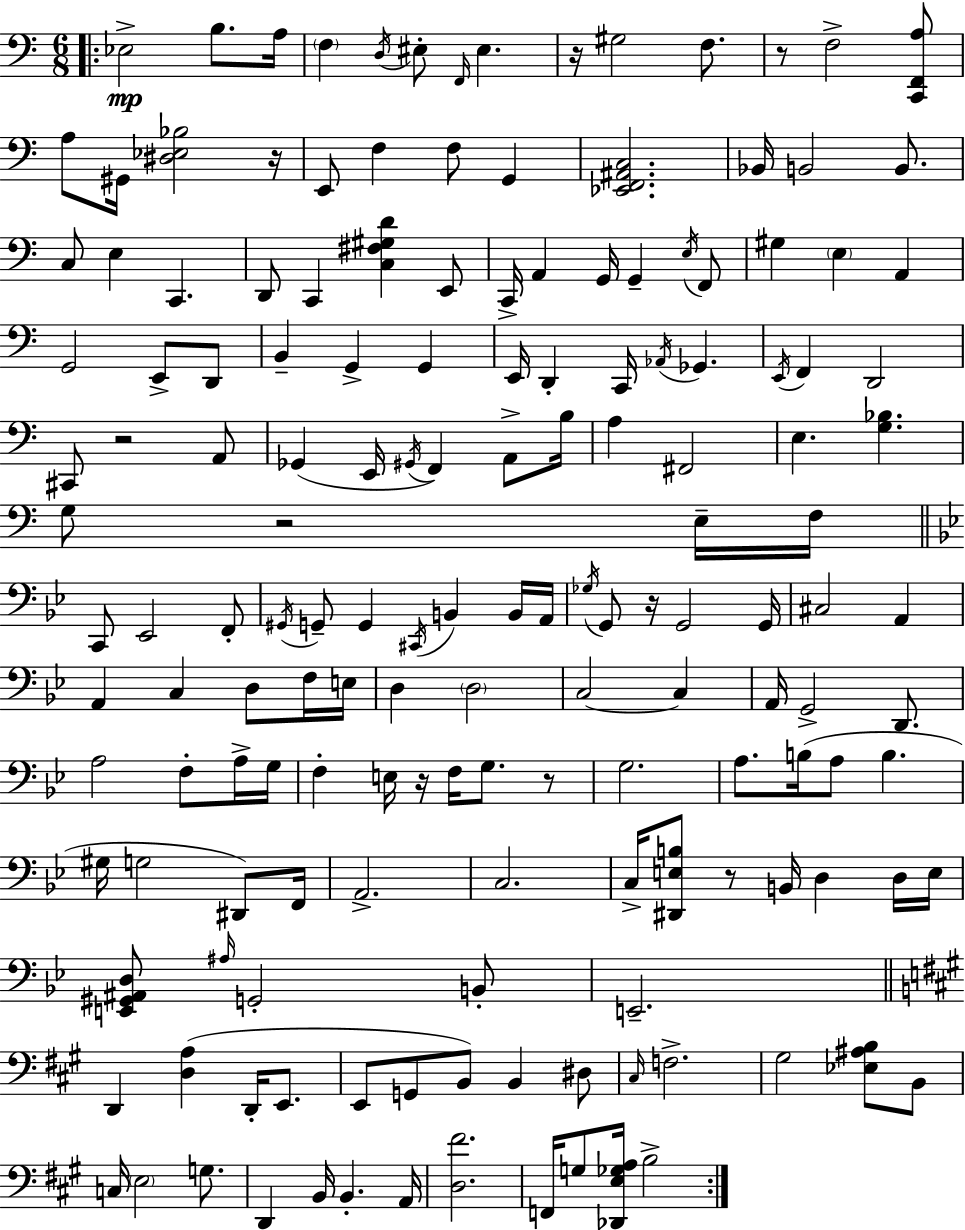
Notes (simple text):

Eb3/h B3/e. A3/s F3/q {D3/s} E#3/e {F2/s} E#3/q. R/s G#3/h F3/e. R/e F3/h [C2,F2,A3]/e A3/e G#2/s [D#3,Eb3,Bb3]/h R/s E2/e F3/q F3/e G2/q [Eb2,F2,A#2,C3]/h. Bb2/s B2/h B2/e. C3/e E3/q C2/q. D2/e C2/q [C3,F#3,G#3,D4]/q E2/e C2/s A2/q G2/s G2/q {E3/s} F2/e G#3/q E3/q A2/q G2/h E2/e D2/e B2/q G2/q G2/q E2/s D2/q C2/s {Ab2/s} Gb2/q. {E2/s} F2/q D2/h C#2/e R/h A2/e Gb2/q E2/s {G#2/s} F2/q A2/e B3/s A3/q F#2/h E3/q. [G3,Bb3]/q. G3/e R/h E3/s F3/s C2/e Eb2/h F2/e {G#2/s} G2/e G2/q {C#2/s} B2/q B2/s A2/s {Gb3/s} G2/e R/s G2/h G2/s C#3/h A2/q A2/q C3/q D3/e F3/s E3/s D3/q D3/h C3/h C3/q A2/s G2/h D2/e. A3/h F3/e A3/s G3/s F3/q E3/s R/s F3/s G3/e. R/e G3/h. A3/e. B3/s A3/e B3/q. G#3/s G3/h D#2/e F2/s A2/h. C3/h. C3/s [D#2,E3,B3]/e R/e B2/s D3/q D3/s E3/s [E2,G#2,A#2,D3]/e {A#3/s} G2/h B2/e E2/h. D2/q [D3,A3]/q D2/s E2/e. E2/e G2/e B2/e B2/q D#3/e {C#3/s} F3/h. G#3/h [Eb3,A#3,B3]/e B2/e C3/s E3/h G3/e. D2/q B2/s B2/q. A2/s [D3,F#4]/h. F2/s G3/e [Db2,E3,Gb3,A3]/s B3/h